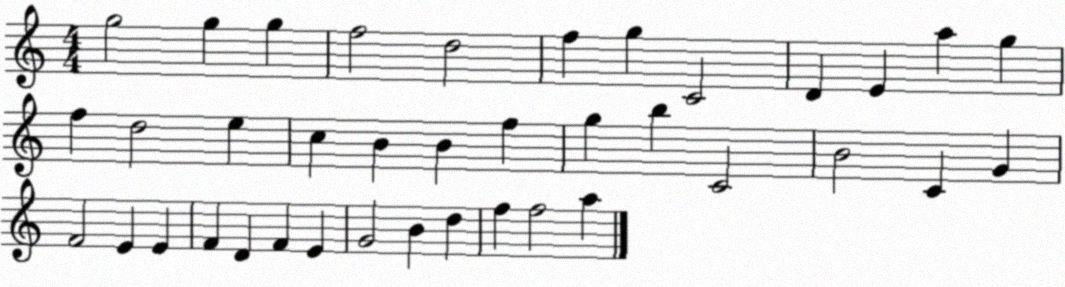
X:1
T:
M:4/4
L:1/8
K:C
g4 g2 g2 | f4 d4 | f2 g2 C4 | D2 E2 a2 g2 |
f2 d4 e2 | c2 B2 B2 f2 | g2 b2 C4 | B4 C2 G2 |
F4 E2 E2 | F2 D2 F2 E2 | G4 B2 d2 | f2 f4 a2 |]